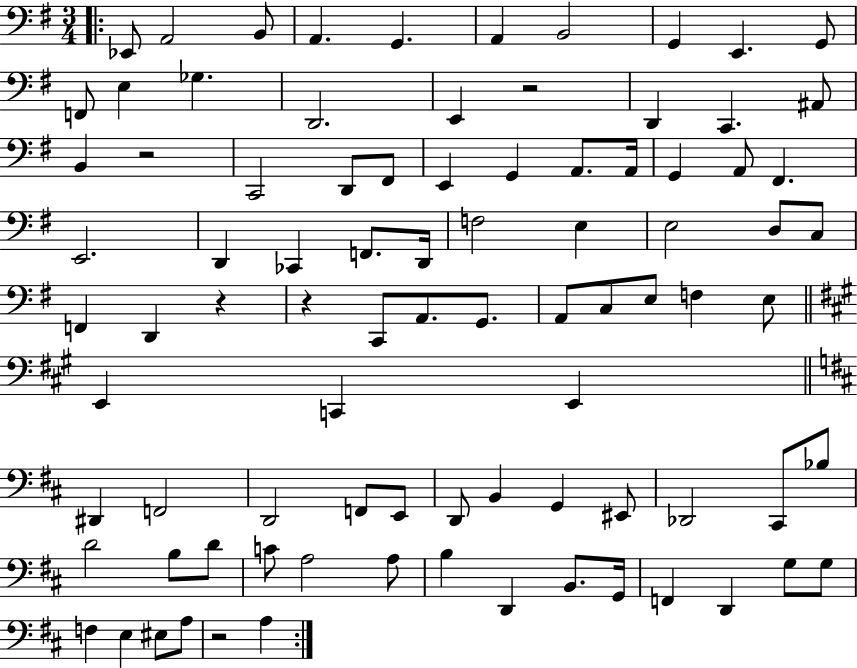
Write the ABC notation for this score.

X:1
T:
M:3/4
L:1/8
K:G clef=bass
|: _E,, A,,4 B,, | A,,3 G,,3 | A,,2 B,,4 | G,,2 E,,3 G,, |
=F,, E,2 _G,3 | D,,6 | E,,2 z4 | D,,2 C,,3 ^A,, |
B,,2 z4 | C,,4 D,, F,, | E,,2 G,,2 A,,3/2 A,,/2 | G,,2 A,, F,,3 |
E,,6 | D,,2 _C,,2 =F,,3/2 D,,/2 | =F,4 E,2 | E,4 D, C, |
=F,,2 D,,2 z2 | z2 C,, A,,3/2 G,,3/2 | A,, C, E, =F,2 E, ||
K:A clef=bass
E,,2 =C,,2 E,,2 ||
K:D clef=bass
^D,,2 =F,,4 | D,,4 =F,, E,, | D,, B,,2 G,,2 ^E,, | _D,,4 C,, _B, |
D4 B, D | =C A,4 A, | B,2 D,,2 B,,3/2 G,,/2 | =F,,2 D,,2 G, G, |
=F,2 E,2 ^E, A, | z4 A,2 :|